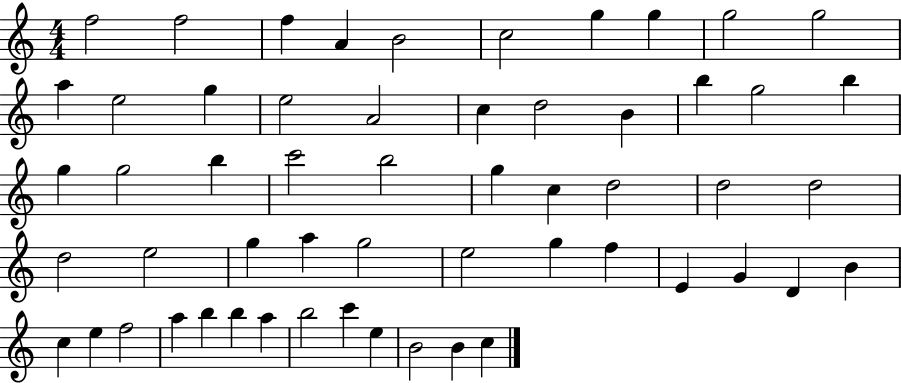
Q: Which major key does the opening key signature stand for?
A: C major